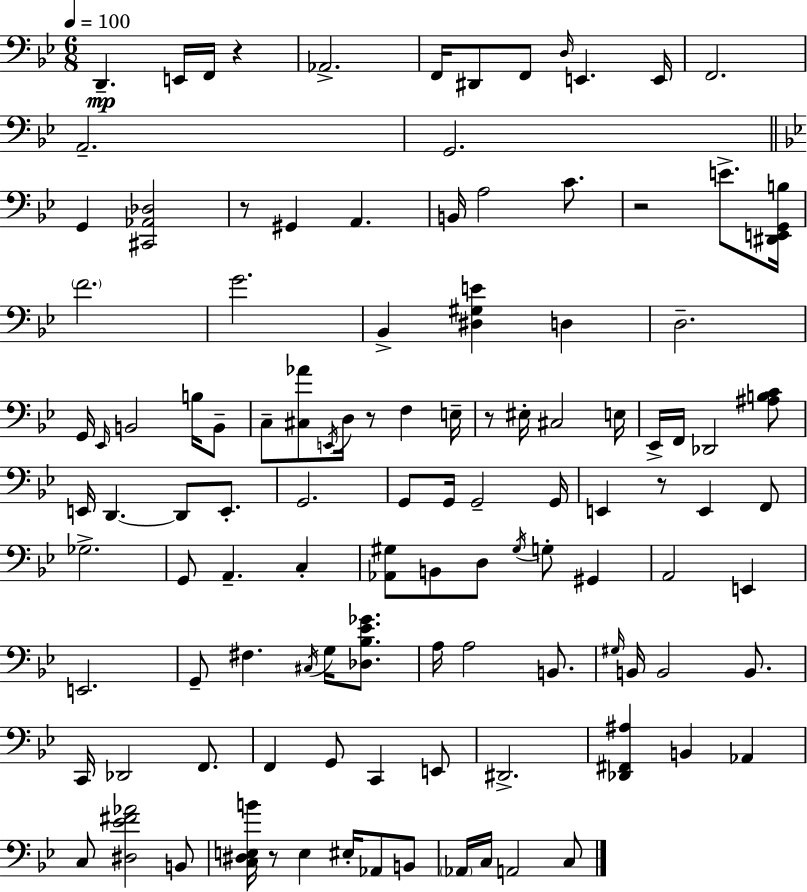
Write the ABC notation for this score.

X:1
T:
M:6/8
L:1/8
Q:1/4=100
K:Gm clef=bass
!mp!!tenuto!D,,3 =E,,/2 F,,/2 z2 | !accent!_A,,6 | F,,/2 ^D,, F,, {=D,/2} =E,,3 =E,,/2 | F,,6 |
!tenuto!A,,6 | G,,6 ||
K:Bb clef=bass
G,,2 [^C,,_A,,_D,]4 | z ^G,,2 A,,3 | =B,,/2 A,4 C3/2 | z4 !accent!=E3/2 [^D,,=E,,G,,=B,]/2 |
F6 | G6 | !accent!B,,2 [^D,^G,=E]2 =D,2 | !tenuto!D,6 |
G,,/2 {E,,/2} =B,,4 =B,/2 !tenuto!=B,, | !tenuto!C, [^C,_A] {/=E,,/2} D,/2 z F,2 !tenuto!=E,/2 | z .^E,/2 ^C,4 =E,/2 | !accent!E,,/2 F,,/2 _D,,4 [^A,=B,C] |
=E,,/2 D,,3- D,, .=E,,3/2 | G,,6 | G,, G,,/2 !tenuto!G,,4 G,,/2 | =E,,2 z =E,,2 F,, |
!accent!_G,6 | G,, !tenuto!A,,3 .C,2 | [_A,,^G,] =B,, D, {/^G,/2} .=G, ^G,,2 | A,,4 =E,,2 |
=E,,6 | !tenuto!G,, ^F,3 {/^C,/2} G,/2 [_D,B,E_G]3/2 | A,/2 A,4 =B,,3/2 | {^G,/2} =B,,/2 =B,,4 =B,,3/2 |
C,,/2 _D,,4 F,,3/2 | F,,2 G,, C,,2 =E,, | !accent!^D,,6 | [_D,,^F,,^A,]2 =B,,2 _A,,2 |
C, [^D,E^F_A]4 =B,, | [C,^D,=E,=B]/2 z =E,2 .^E,/2 _A,, =B,, | _A,,/2 C,/2 =A,,4 C, |]